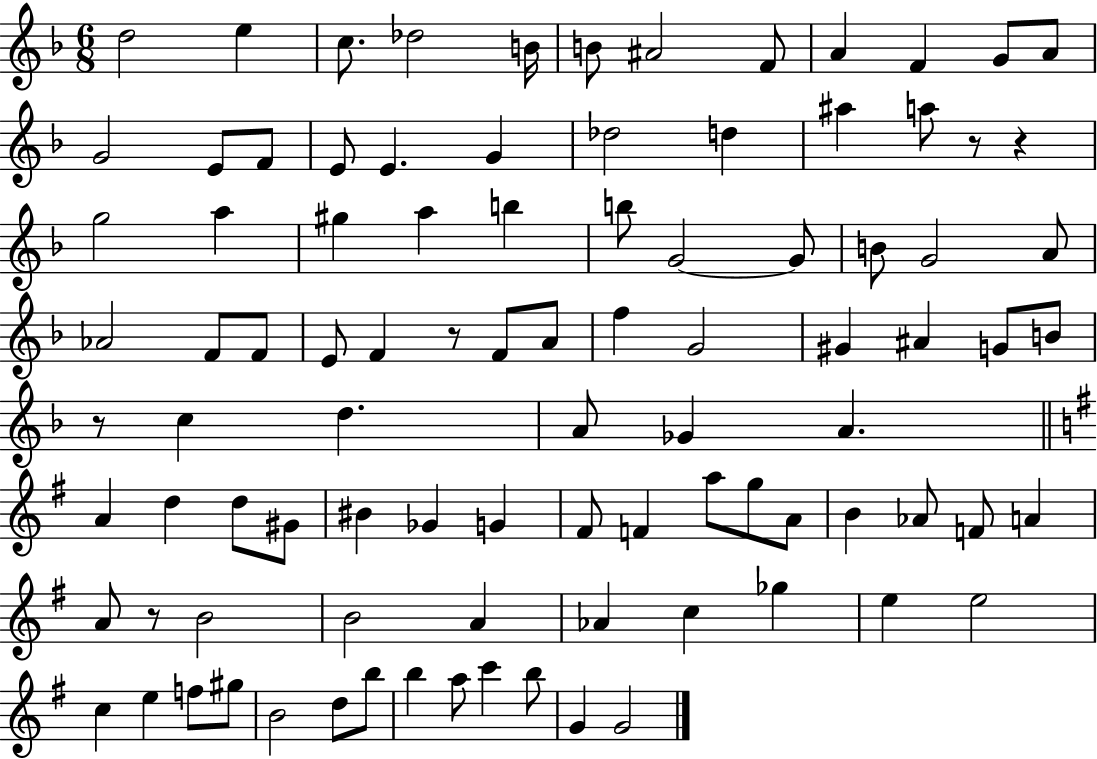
D5/h E5/q C5/e. Db5/h B4/s B4/e A#4/h F4/e A4/q F4/q G4/e A4/e G4/h E4/e F4/e E4/e E4/q. G4/q Db5/h D5/q A#5/q A5/e R/e R/q G5/h A5/q G#5/q A5/q B5/q B5/e G4/h G4/e B4/e G4/h A4/e Ab4/h F4/e F4/e E4/e F4/q R/e F4/e A4/e F5/q G4/h G#4/q A#4/q G4/e B4/e R/e C5/q D5/q. A4/e Gb4/q A4/q. A4/q D5/q D5/e G#4/e B#4/q Gb4/q G4/q F#4/e F4/q A5/e G5/e A4/e B4/q Ab4/e F4/e A4/q A4/e R/e B4/h B4/h A4/q Ab4/q C5/q Gb5/q E5/q E5/h C5/q E5/q F5/e G#5/e B4/h D5/e B5/e B5/q A5/e C6/q B5/e G4/q G4/h